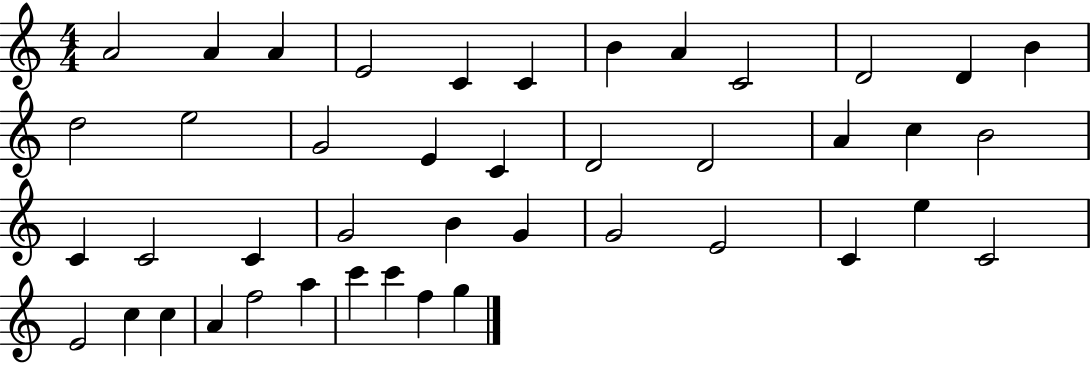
A4/h A4/q A4/q E4/h C4/q C4/q B4/q A4/q C4/h D4/h D4/q B4/q D5/h E5/h G4/h E4/q C4/q D4/h D4/h A4/q C5/q B4/h C4/q C4/h C4/q G4/h B4/q G4/q G4/h E4/h C4/q E5/q C4/h E4/h C5/q C5/q A4/q F5/h A5/q C6/q C6/q F5/q G5/q